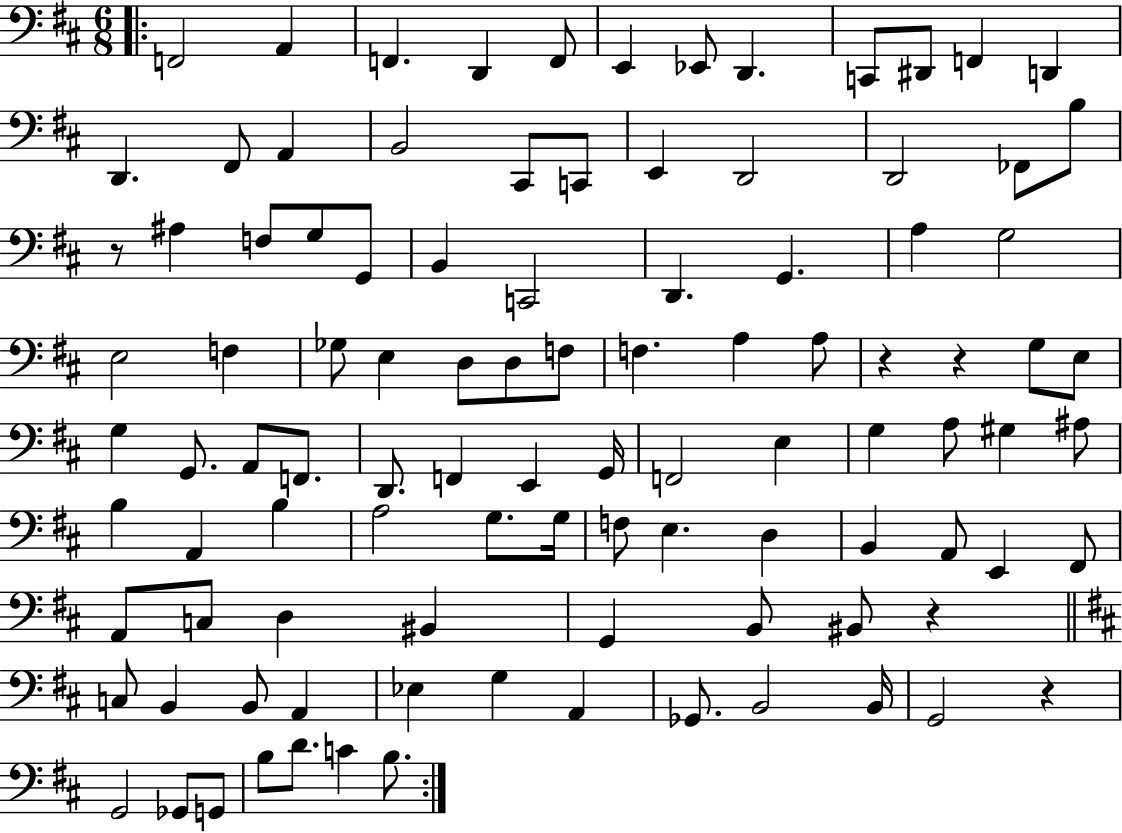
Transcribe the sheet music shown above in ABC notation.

X:1
T:
M:6/8
L:1/8
K:D clef=bass
|: =F,,4 A,,2 | =F,,3 D,,2 =F,, | E,,2 _E,, D,,3 | =C,, ^D,, =F,,2 =D,,2 |
D,,3 F,, A,,2 | B,,4 C,, =C,, | E,,2 D,,4 | D,,4 _F,, B, |
z ^A,2 =F, G, G,, | B,,2 =C,,4 | D,,3 G,,3 | A,2 G,4 |
E,4 =F,2 | _G, E,2 D, D, =F, | =F,3 A,2 A, | z2 z2 G, E, |
G,2 G,,3/2 A,, =F,,3/2 | D,,3/2 =F,,2 E,,2 G,,/2 | =F,,4 E,2 | G,2 A, ^G,2 ^A, |
B,2 A,,2 B,2 | A,4 G,3/2 G,/2 | =F, E,3 D,2 | B,,2 A,, E,,2 F,, |
A,, =C, D,2 ^B,,2 | G,,2 B,, ^B,, z2 ||
K:D clef=bass
=C, B,,2 B,, A,,2 | _E,2 G,2 A,,2 | _G,,3/2 B,,4 B,,/2 | G,,4 z2 |
G,,4 _G,, =G,, | B, D3/2 =C2 B,3/2 :|